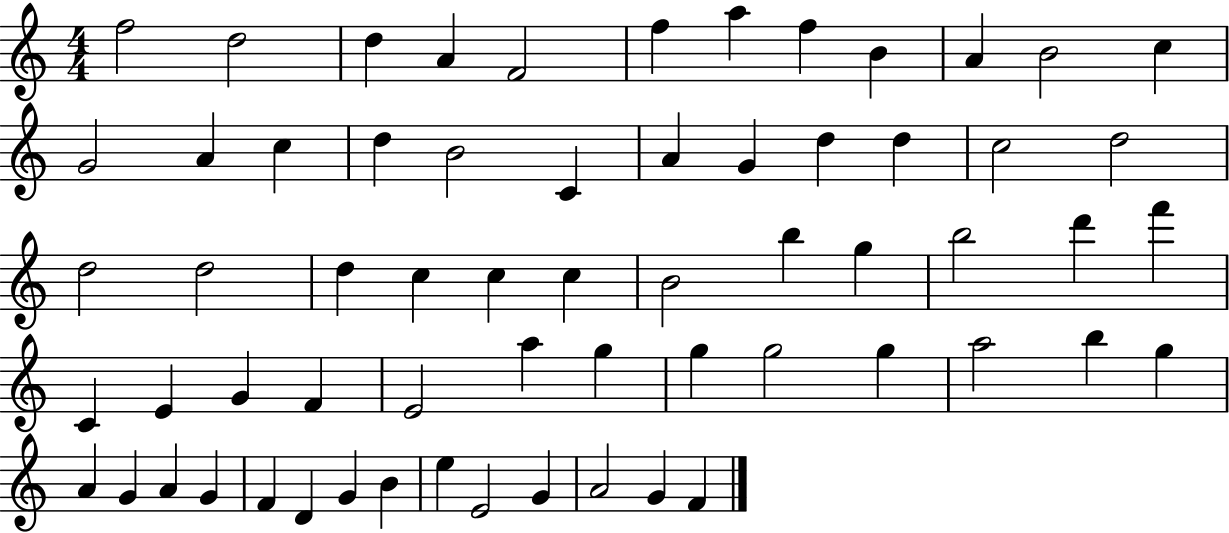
{
  \clef treble
  \numericTimeSignature
  \time 4/4
  \key c \major
  f''2 d''2 | d''4 a'4 f'2 | f''4 a''4 f''4 b'4 | a'4 b'2 c''4 | \break g'2 a'4 c''4 | d''4 b'2 c'4 | a'4 g'4 d''4 d''4 | c''2 d''2 | \break d''2 d''2 | d''4 c''4 c''4 c''4 | b'2 b''4 g''4 | b''2 d'''4 f'''4 | \break c'4 e'4 g'4 f'4 | e'2 a''4 g''4 | g''4 g''2 g''4 | a''2 b''4 g''4 | \break a'4 g'4 a'4 g'4 | f'4 d'4 g'4 b'4 | e''4 e'2 g'4 | a'2 g'4 f'4 | \break \bar "|."
}